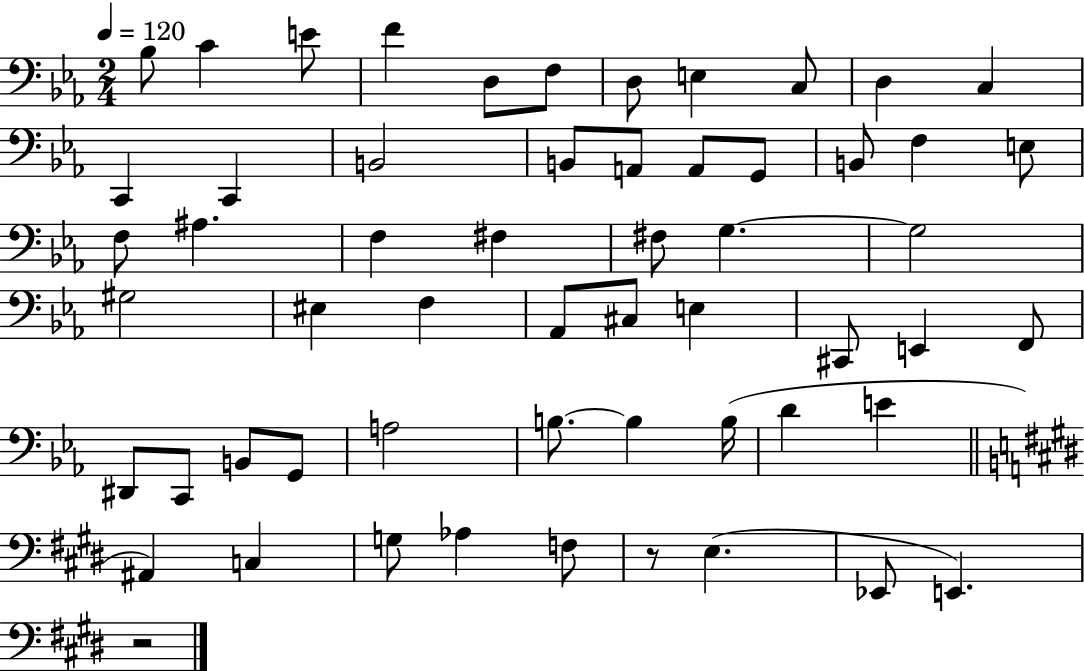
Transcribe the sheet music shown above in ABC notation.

X:1
T:
M:2/4
L:1/8
Q:1/4=120
K:Eb clef=bass
B, C2 =E | F2 D, F, | D, =E,2 C, | D,2 C,2 |
C,,2 C,,2 | =B,,4 | =B,, =A,, =A,, G,, | =B,, F,2 =E, |
F, ^A,3 | F,2 ^F,2 | ^F, G,3- | G,4 |
^G,4 | ^E,2 F,2 | A,, ^C, =E,2 | ^C,, =E,,2 F,, |
^D,, C,, =B,, G,, | =A,4 | =B,3/2- =B,2 (=B,/2 | D2 =E2 ||
K:E clef=bass
^A,,2) =C,2 | =G, _A,2 =F, | z (E,3 | _E,, =E,,3) |
z4 |]